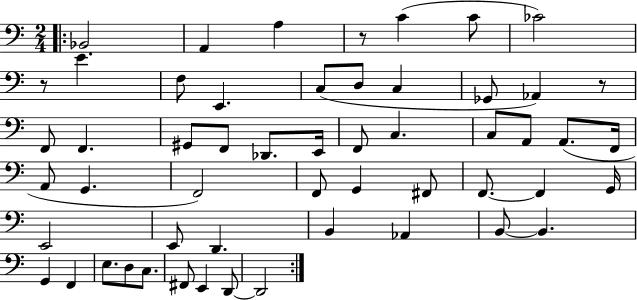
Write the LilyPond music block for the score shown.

{
  \clef bass
  \numericTimeSignature
  \time 2/4
  \key c \major
  \repeat volta 2 { \bar ".|:" bes,2 | a,4 a4 | r8 c'4( c'8 | ces'2) | \break r8 e'4. | f8 e,4. | c8( d8 c4 | ges,8 aes,4) r8 | \break f,8 f,4. | gis,8 f,8 des,8. e,16 | f,8 c4. | c8 a,8 a,8.( f,16 | \break a,8 g,4. | f,2) | f,8 g,4 fis,8 | f,8.~ f,4 g,16 | \break e,2 | e,8 d,4. | b,4 aes,4 | b,8~ b,4. | \break g,4 f,4 | e8. d8 c8. | fis,8 e,4 d,8~ | d,2 | \break }
}